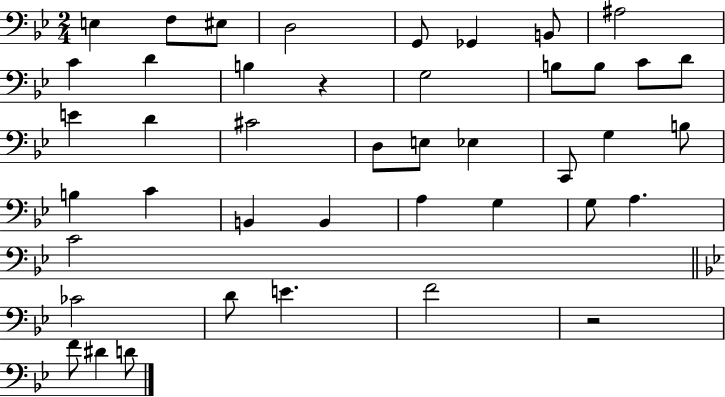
X:1
T:
M:2/4
L:1/8
K:Bb clef=bass
=E,2 F, ^E, | D,4 | G,, _G,,2 =B,, | ^A,4 |
C2 D2 | =B,2 z2 | G,4 | =B, =B, C D |
=E2 D2 | ^C4 | D, =E, _E,2 | C,, G,2 =B, |
=B,2 C2 | =B,,2 =B,,2 | A,2 G,2 | G, A,3 |
C4 ||
K:Bb clef=bass
_C4 | D =E3 | F4 | z4 |
F ^D2 =D |]